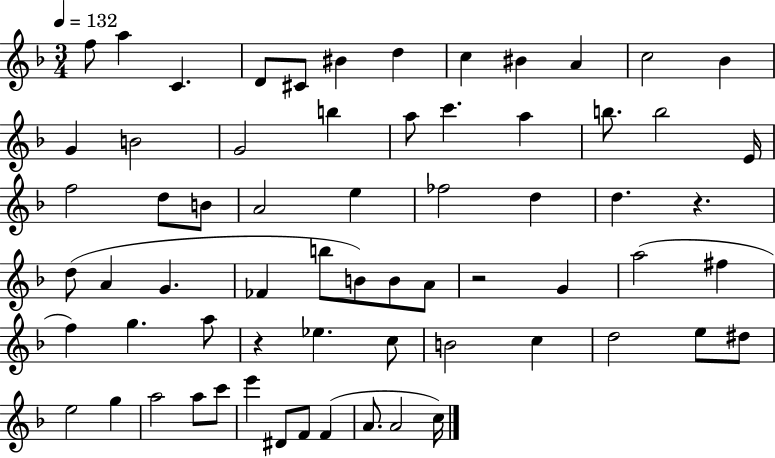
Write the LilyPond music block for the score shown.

{
  \clef treble
  \numericTimeSignature
  \time 3/4
  \key f \major
  \tempo 4 = 132
  f''8 a''4 c'4. | d'8 cis'8 bis'4 d''4 | c''4 bis'4 a'4 | c''2 bes'4 | \break g'4 b'2 | g'2 b''4 | a''8 c'''4. a''4 | b''8. b''2 e'16 | \break f''2 d''8 b'8 | a'2 e''4 | fes''2 d''4 | d''4. r4. | \break d''8( a'4 g'4. | fes'4 b''8 b'8) b'8 a'8 | r2 g'4 | a''2( fis''4 | \break f''4) g''4. a''8 | r4 ees''4. c''8 | b'2 c''4 | d''2 e''8 dis''8 | \break e''2 g''4 | a''2 a''8 c'''8 | e'''4 dis'8 f'8 f'4( | a'8. a'2 c''16) | \break \bar "|."
}